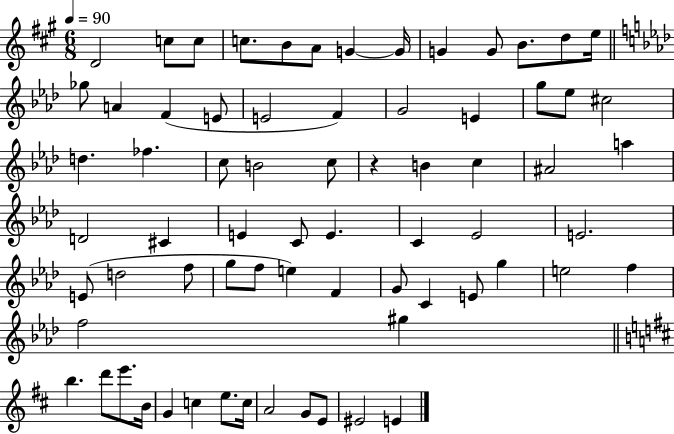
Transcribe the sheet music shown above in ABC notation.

X:1
T:
M:6/8
L:1/8
Q:1/4=90
K:A
D4 =c =c | =c3/2 B A =G2- =G/2 | =G2 =G B3/2 d e/2 ||
K:Ab
_g =A2 (F2 =E | =E4 F2) | G4 =E2 | g e ^c4 |
=d3 _f3 | c =B4 c | z2 =B2 c2 | ^A4 =a2 |
=D4 ^C2 | =E2 C =E3 | C2 E4 | =E6 |
(=E =d4 f | g f =e2) F2 | G C2 =E g2 | =e4 f2 |
f4 ^g2 ||
K:Bm
b3 d' e'3/2 B/2 | G2 =c2 e3/2 =c/2 | A4 G E | ^E4 =E2 |]